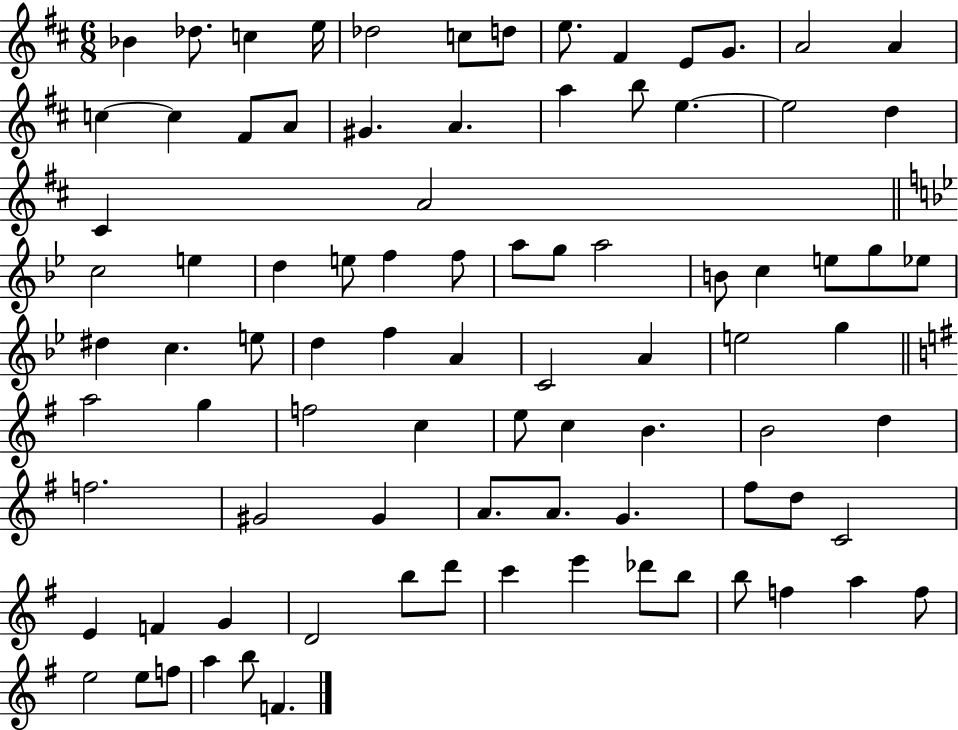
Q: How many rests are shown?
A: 0